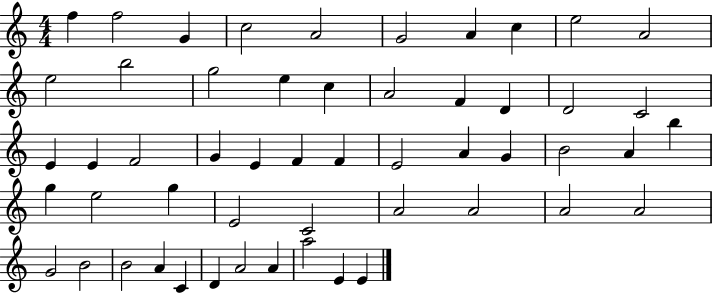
{
  \clef treble
  \numericTimeSignature
  \time 4/4
  \key c \major
  f''4 f''2 g'4 | c''2 a'2 | g'2 a'4 c''4 | e''2 a'2 | \break e''2 b''2 | g''2 e''4 c''4 | a'2 f'4 d'4 | d'2 c'2 | \break e'4 e'4 f'2 | g'4 e'4 f'4 f'4 | e'2 a'4 g'4 | b'2 a'4 b''4 | \break g''4 e''2 g''4 | e'2 c'2 | a'2 a'2 | a'2 a'2 | \break g'2 b'2 | b'2 a'4 c'4 | d'4 a'2 a'4 | a''2 e'4 e'4 | \break \bar "|."
}